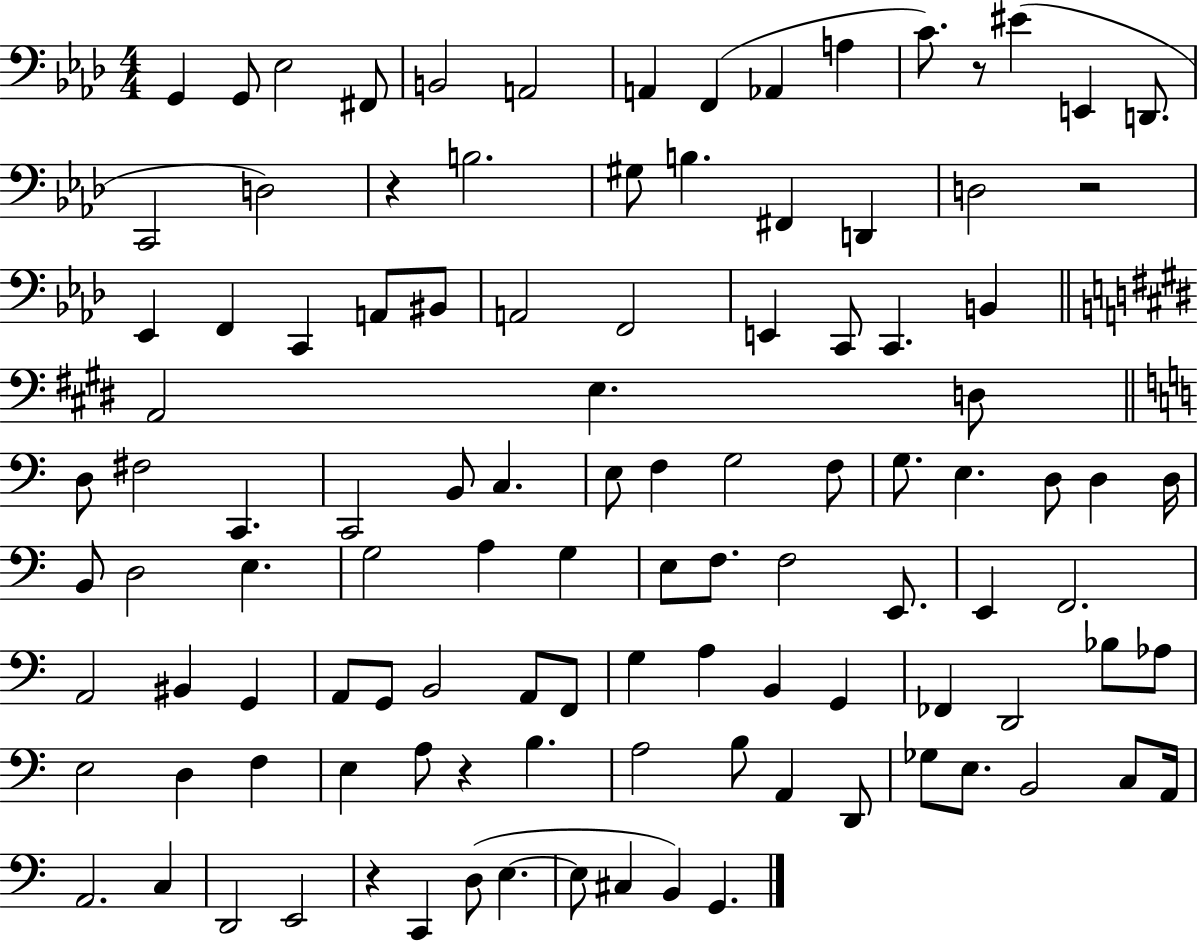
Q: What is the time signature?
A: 4/4